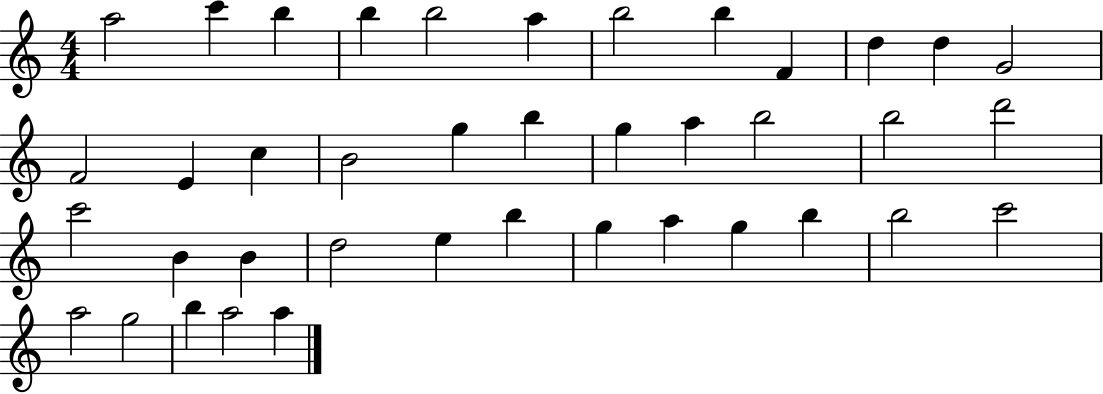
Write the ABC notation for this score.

X:1
T:
M:4/4
L:1/8
K:C
a4 c'2 b2 | b2 b4 a2 | b4 b2 F2 | d2 d2 G4 |
F4 E2 c2 | B4 g2 b2 | g2 a2 b4 | b4 d'4 |
c'4 B2 B2 | d4 e2 b2 | g2 a2 g2 b2 | b4 c'4 |
a4 g4 | b2 a4 a2 |]